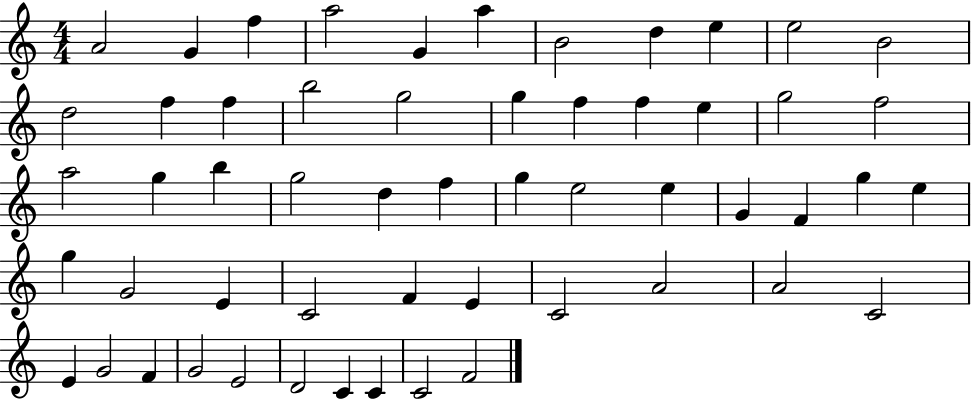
{
  \clef treble
  \numericTimeSignature
  \time 4/4
  \key c \major
  a'2 g'4 f''4 | a''2 g'4 a''4 | b'2 d''4 e''4 | e''2 b'2 | \break d''2 f''4 f''4 | b''2 g''2 | g''4 f''4 f''4 e''4 | g''2 f''2 | \break a''2 g''4 b''4 | g''2 d''4 f''4 | g''4 e''2 e''4 | g'4 f'4 g''4 e''4 | \break g''4 g'2 e'4 | c'2 f'4 e'4 | c'2 a'2 | a'2 c'2 | \break e'4 g'2 f'4 | g'2 e'2 | d'2 c'4 c'4 | c'2 f'2 | \break \bar "|."
}